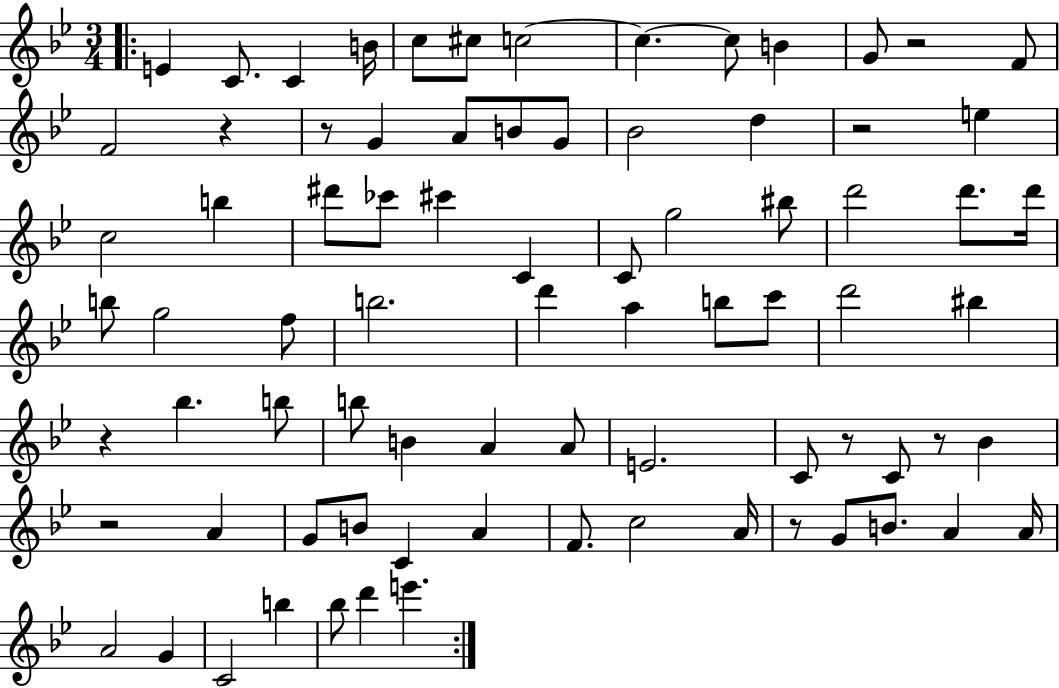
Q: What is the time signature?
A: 3/4